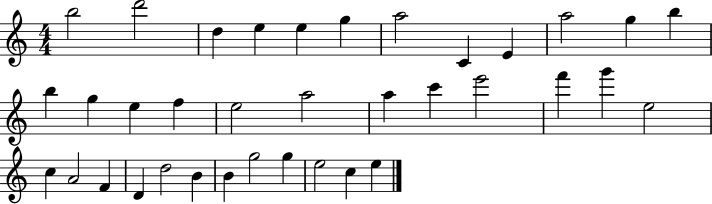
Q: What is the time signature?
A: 4/4